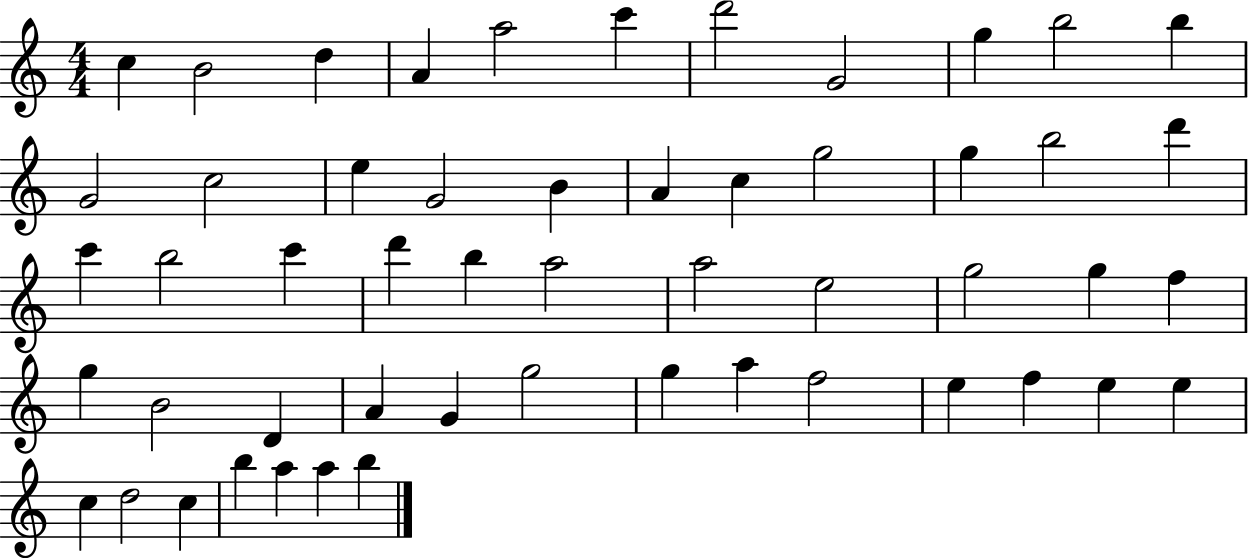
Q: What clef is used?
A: treble